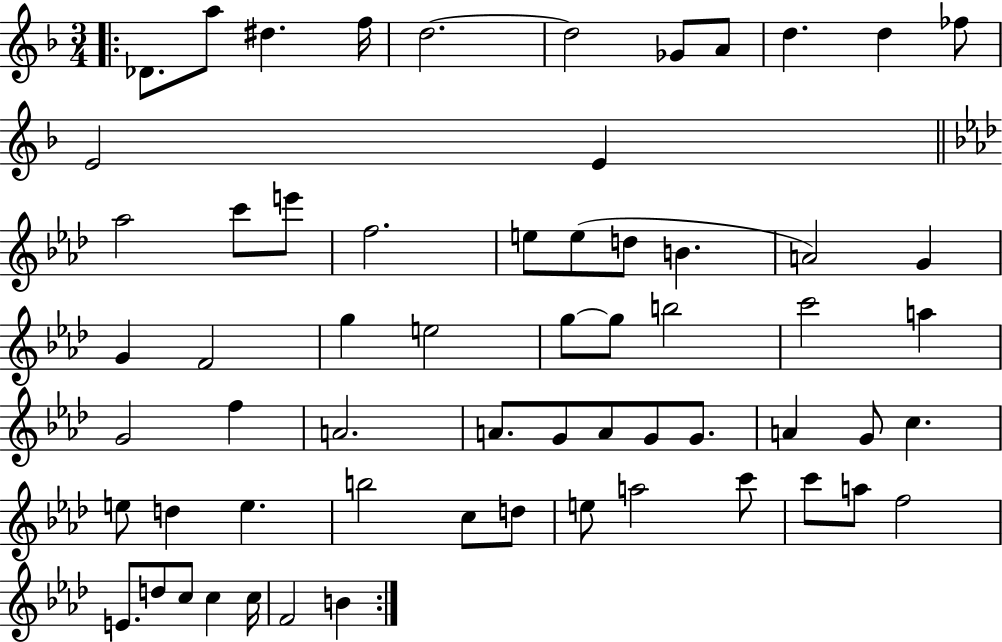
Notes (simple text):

Db4/e. A5/e D#5/q. F5/s D5/h. D5/h Gb4/e A4/e D5/q. D5/q Fb5/e E4/h E4/q Ab5/h C6/e E6/e F5/h. E5/e E5/e D5/e B4/q. A4/h G4/q G4/q F4/h G5/q E5/h G5/e G5/e B5/h C6/h A5/q G4/h F5/q A4/h. A4/e. G4/e A4/e G4/e G4/e. A4/q G4/e C5/q. E5/e D5/q E5/q. B5/h C5/e D5/e E5/e A5/h C6/e C6/e A5/e F5/h E4/e. D5/e C5/e C5/q C5/s F4/h B4/q